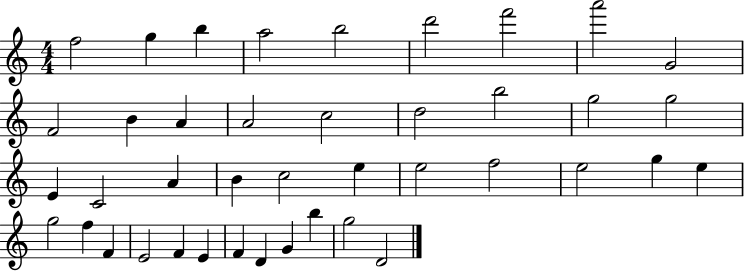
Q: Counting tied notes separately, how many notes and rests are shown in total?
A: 41